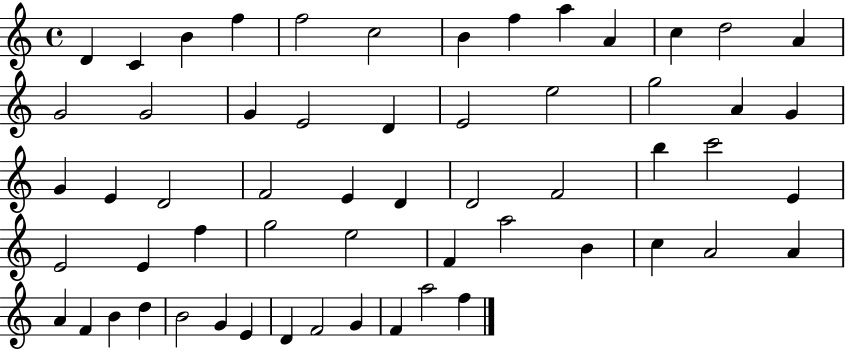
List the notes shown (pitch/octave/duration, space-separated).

D4/q C4/q B4/q F5/q F5/h C5/h B4/q F5/q A5/q A4/q C5/q D5/h A4/q G4/h G4/h G4/q E4/h D4/q E4/h E5/h G5/h A4/q G4/q G4/q E4/q D4/h F4/h E4/q D4/q D4/h F4/h B5/q C6/h E4/q E4/h E4/q F5/q G5/h E5/h F4/q A5/h B4/q C5/q A4/h A4/q A4/q F4/q B4/q D5/q B4/h G4/q E4/q D4/q F4/h G4/q F4/q A5/h F5/q